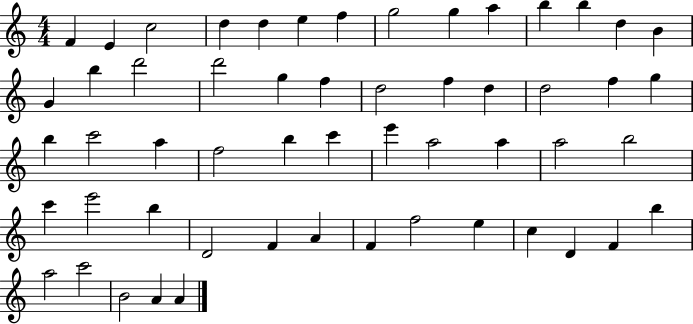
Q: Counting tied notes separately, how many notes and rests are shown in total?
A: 55